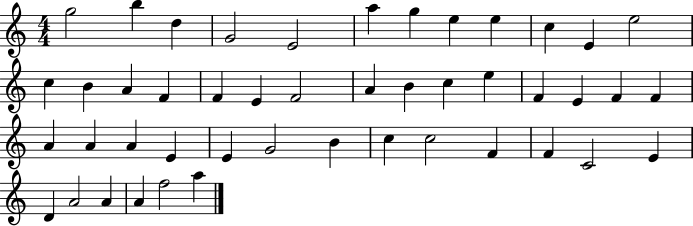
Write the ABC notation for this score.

X:1
T:
M:4/4
L:1/8
K:C
g4 b2 d2 | G4 E4 | a2 g2 e2 e2 | c2 E2 e4 |
c2 B2 A2 F2 | F2 E2 F4 | A2 B2 c2 e2 | F2 E2 F2 F2 |
A2 A2 A2 E2 | E2 G4 B2 | c2 c4 F2 | F2 C4 E2 |
D2 A4 A2 | A2 f4 a2 |]